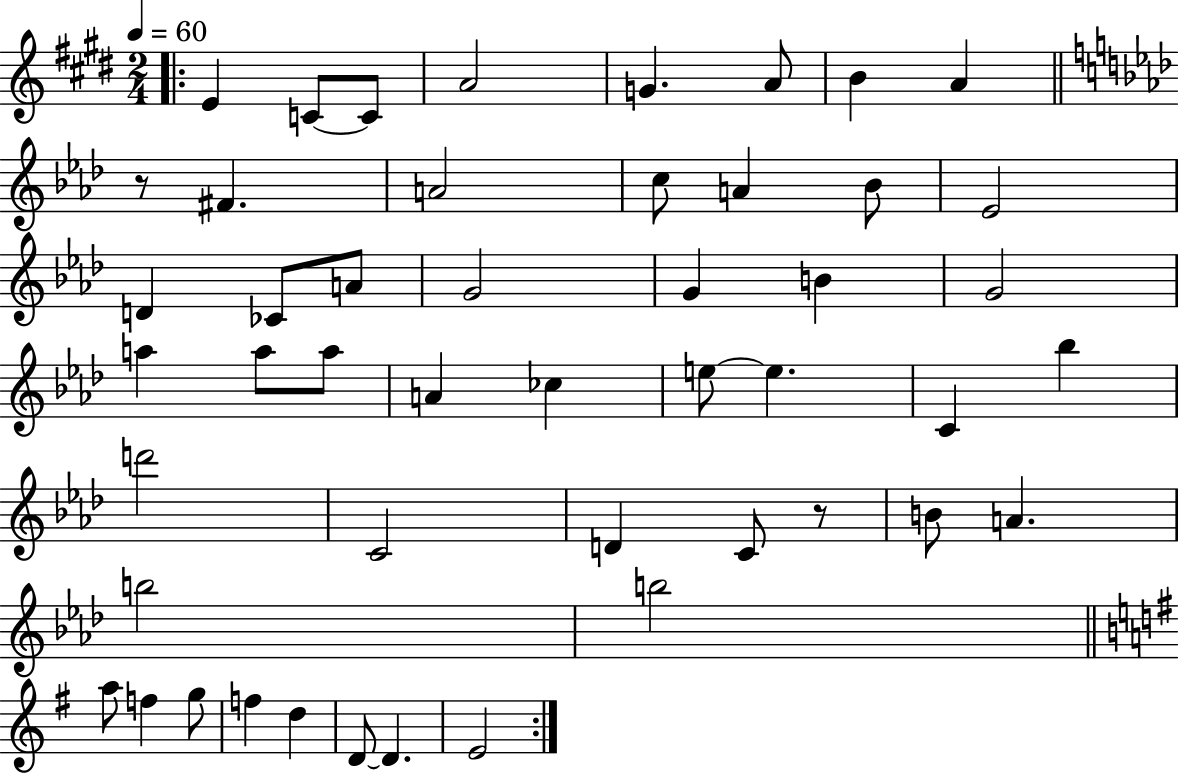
E4/q C4/e C4/e A4/h G4/q. A4/e B4/q A4/q R/e F#4/q. A4/h C5/e A4/q Bb4/e Eb4/h D4/q Cb4/e A4/e G4/h G4/q B4/q G4/h A5/q A5/e A5/e A4/q Cb5/q E5/e E5/q. C4/q Bb5/q D6/h C4/h D4/q C4/e R/e B4/e A4/q. B5/h B5/h A5/e F5/q G5/e F5/q D5/q D4/e D4/q. E4/h